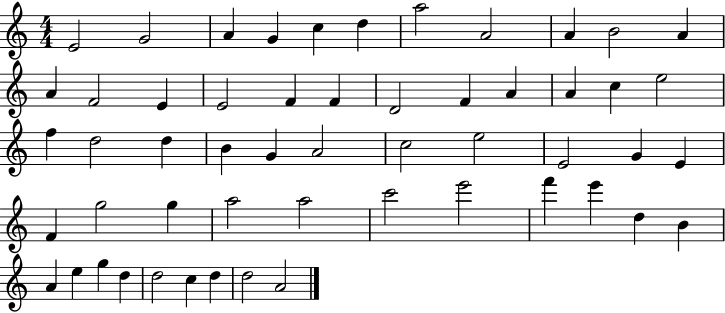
X:1
T:
M:4/4
L:1/8
K:C
E4 G4 | A2 G2 c2 d2 | a4 A4 | A2 B4 A2 |
A2 F4 E2 | E4 F2 F2 | D4 F2 A2 | A2 c2 e4 |
f2 d4 d2 | B2 G2 A4 | c4 e4 | E4 G2 E2 |
F2 g4 g2 | a4 a4 | c'4 e'4 | f'2 e'2 d2 B2 |
A2 e2 g2 d2 | d4 c2 d2 | d4 A4 |]